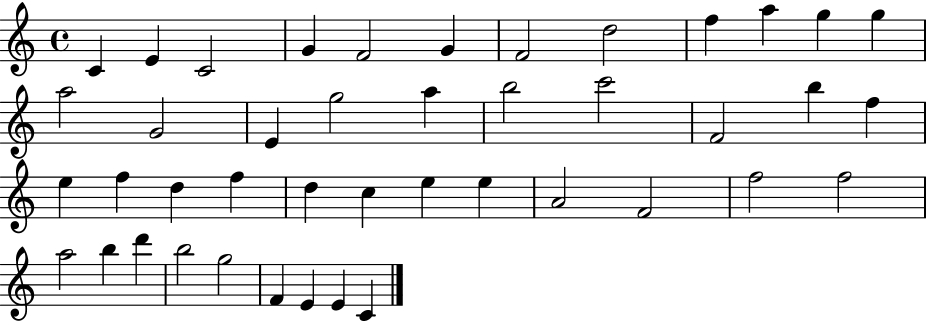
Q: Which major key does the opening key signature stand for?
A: C major